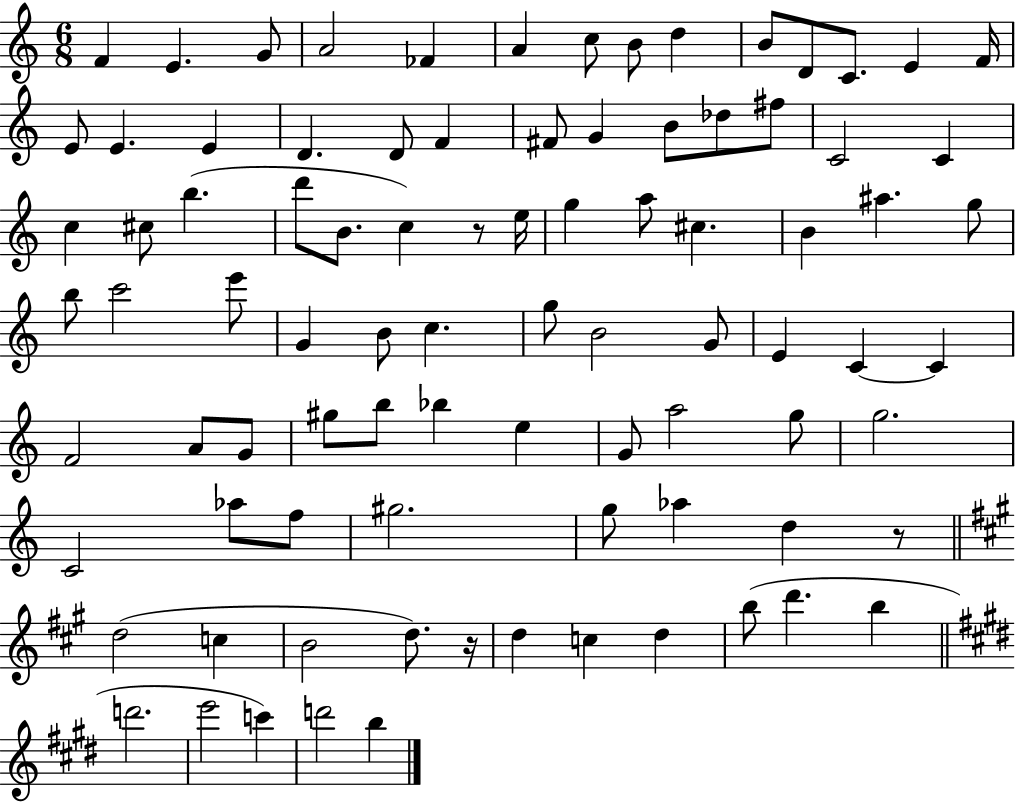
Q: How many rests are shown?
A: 3